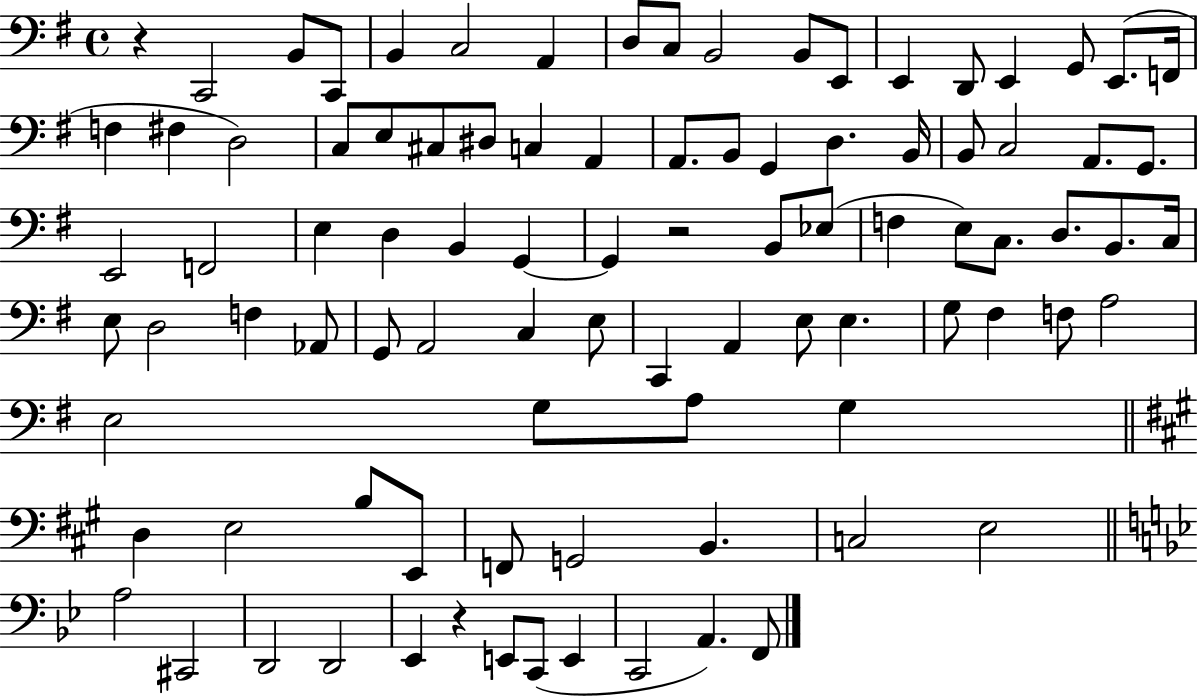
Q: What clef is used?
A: bass